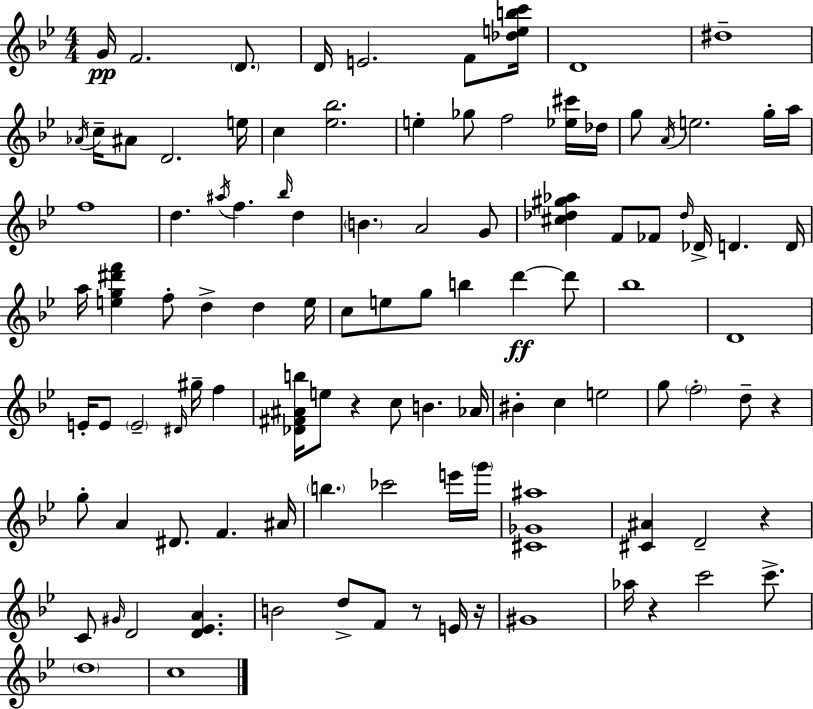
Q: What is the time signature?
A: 4/4